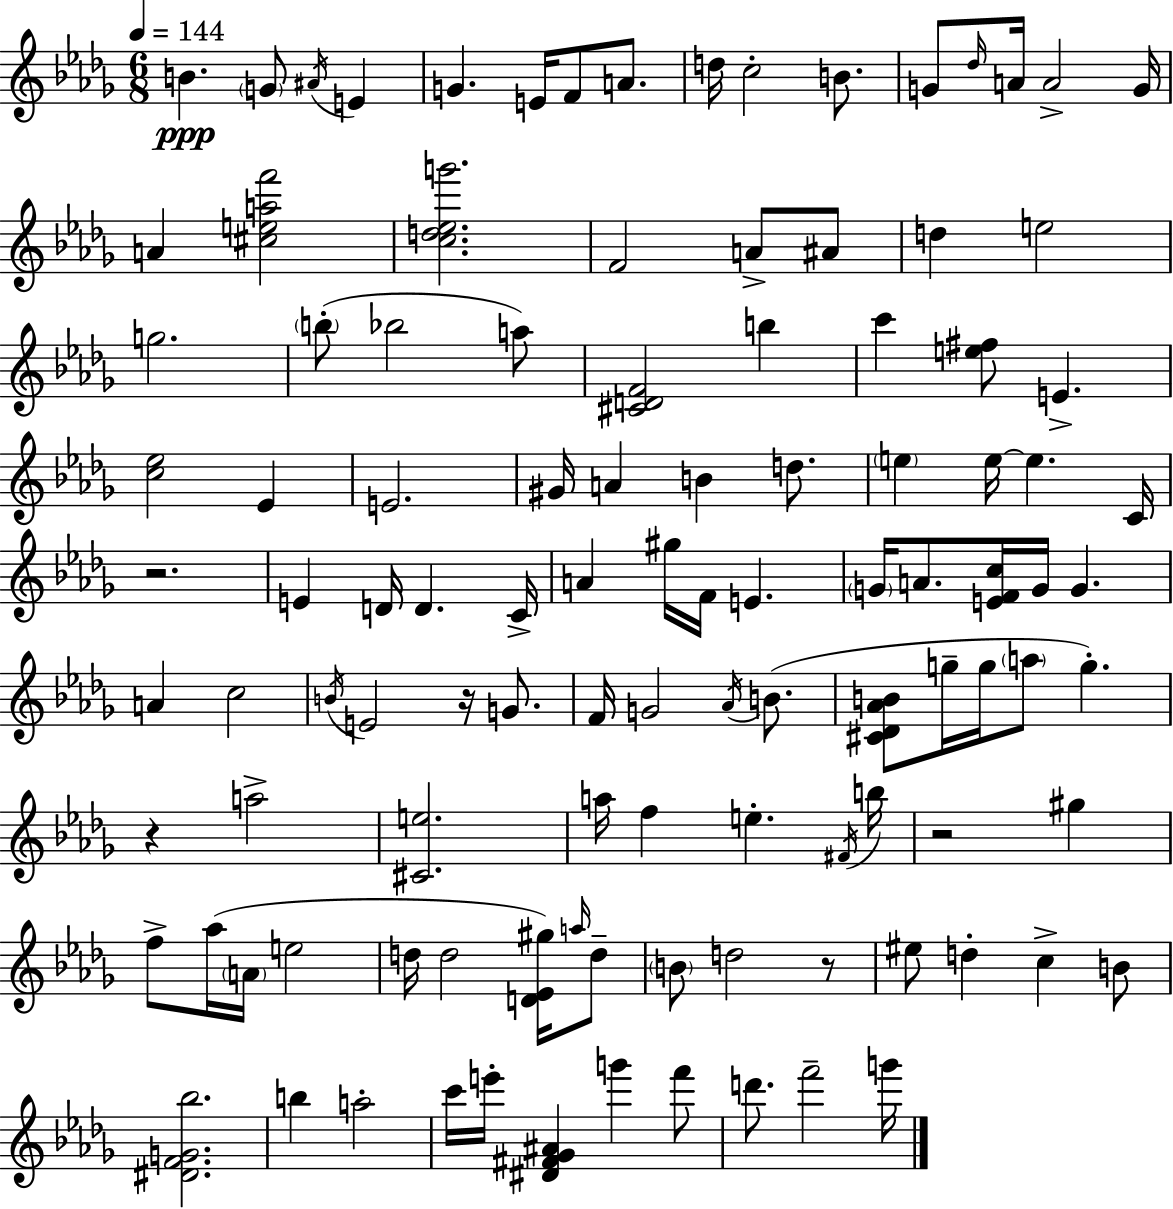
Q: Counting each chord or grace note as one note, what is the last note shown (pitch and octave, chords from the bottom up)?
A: G6